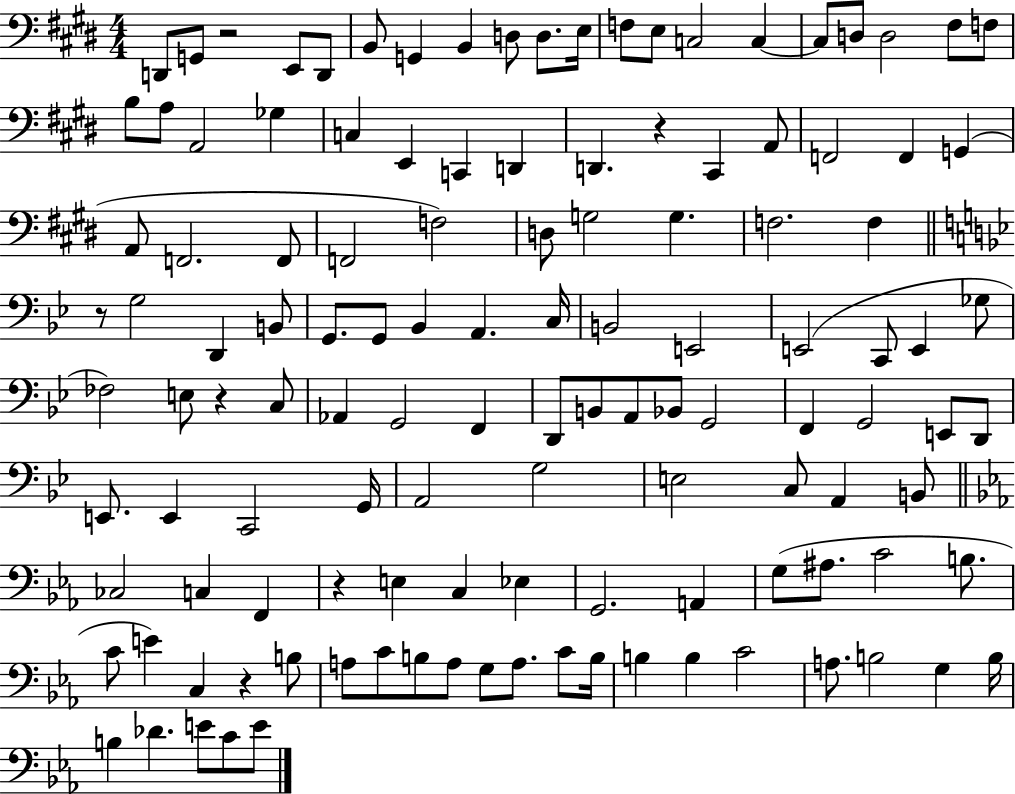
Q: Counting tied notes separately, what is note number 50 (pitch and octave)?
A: A2